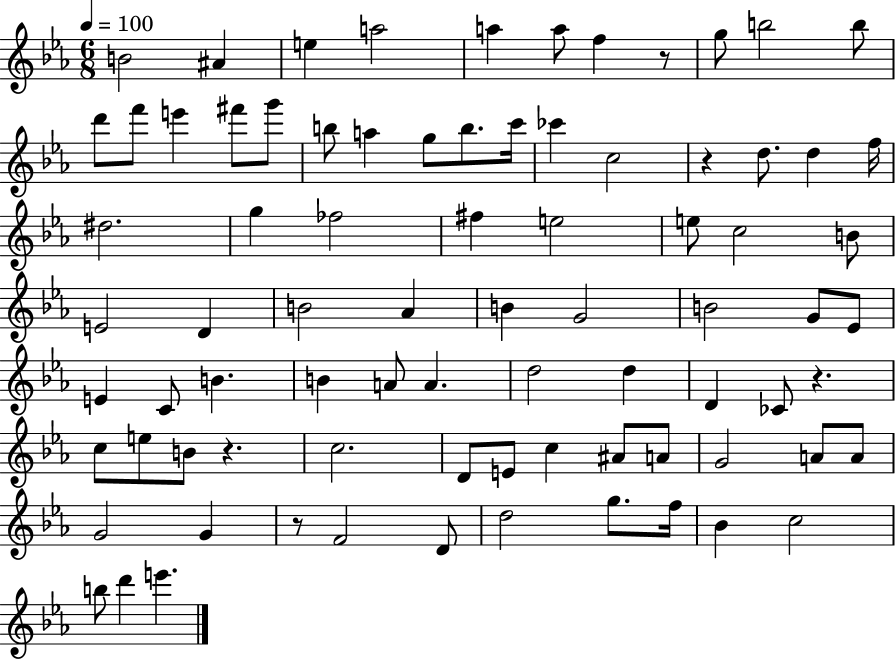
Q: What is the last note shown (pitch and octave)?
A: E6